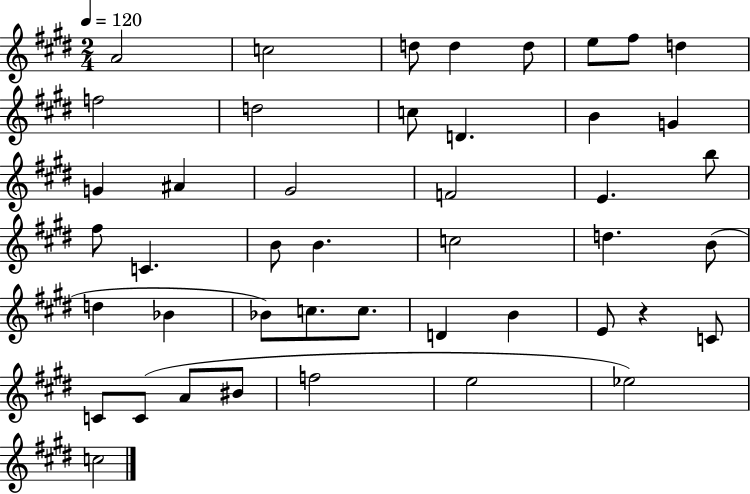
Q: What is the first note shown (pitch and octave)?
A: A4